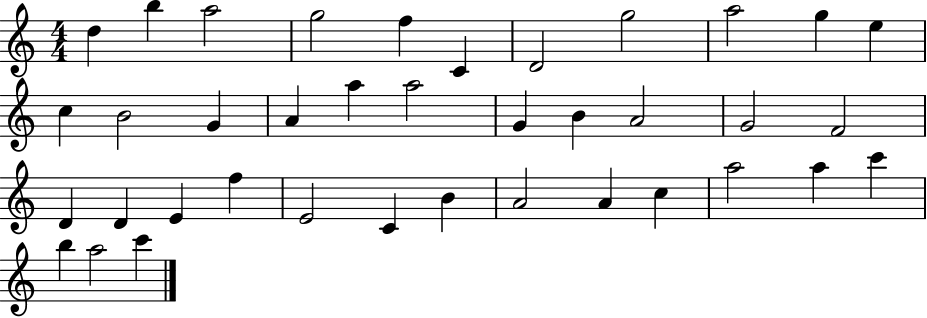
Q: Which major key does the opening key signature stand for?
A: C major